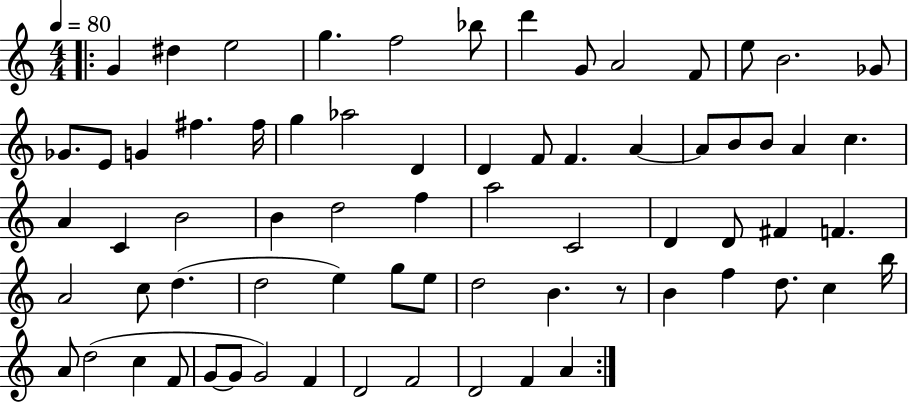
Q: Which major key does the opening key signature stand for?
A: C major